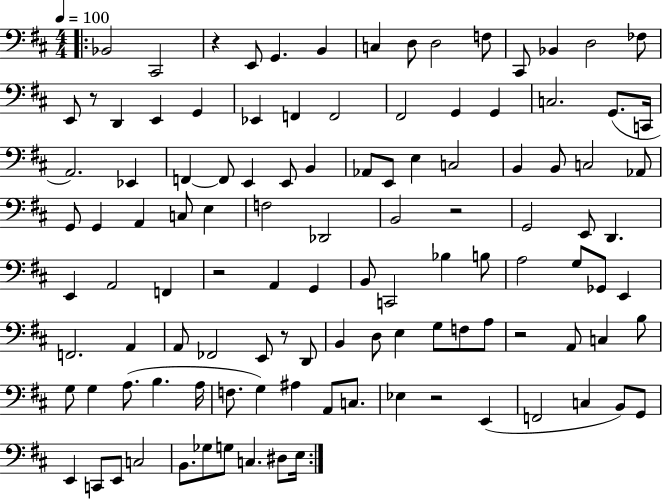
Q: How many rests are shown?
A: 7